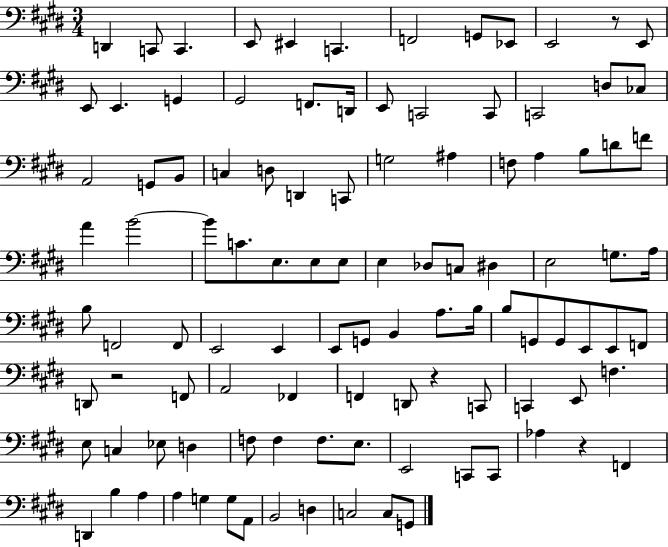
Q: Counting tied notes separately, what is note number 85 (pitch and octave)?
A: E3